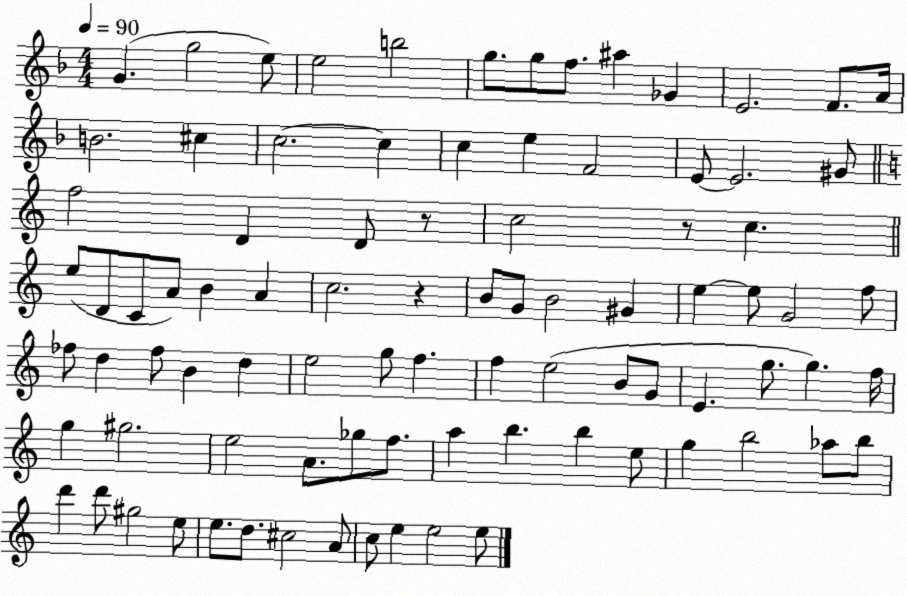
X:1
T:
M:4/4
L:1/8
Q:1/4=90
K:F
(G3 g4 e) | e4 =b4 | g3/2 g f3/2 ^a2 _G2 | E6 F3/2 A/2 |
=B6 ^c2 | c6- c2 | c2 e2 F4 | E- E6 ^G ||
K:C
f4 D2 D z | c4 z c3 ||
K:C
(e D C A) B2 A2 | c6 z2 | B G B4 ^G2 | e2- e G4 f |
_f d2 _f B2 d2 | e4 g f3 | f2 (e4 B G | E3 g3/2 g3) f/2 |
g2 ^g6 | e4 A3/2 _g f3/2 | a2 b3 b2 e | g2 b4 _a b |
d'2 d' ^g4 e | e3/2 d3/2 ^c4 A | c e2 e4 e |]